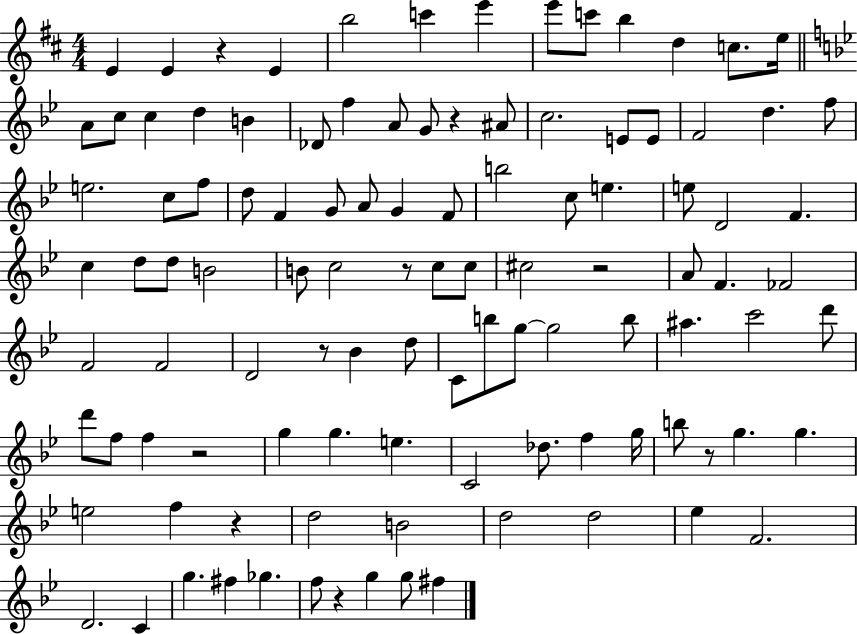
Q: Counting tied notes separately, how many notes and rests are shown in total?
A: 107